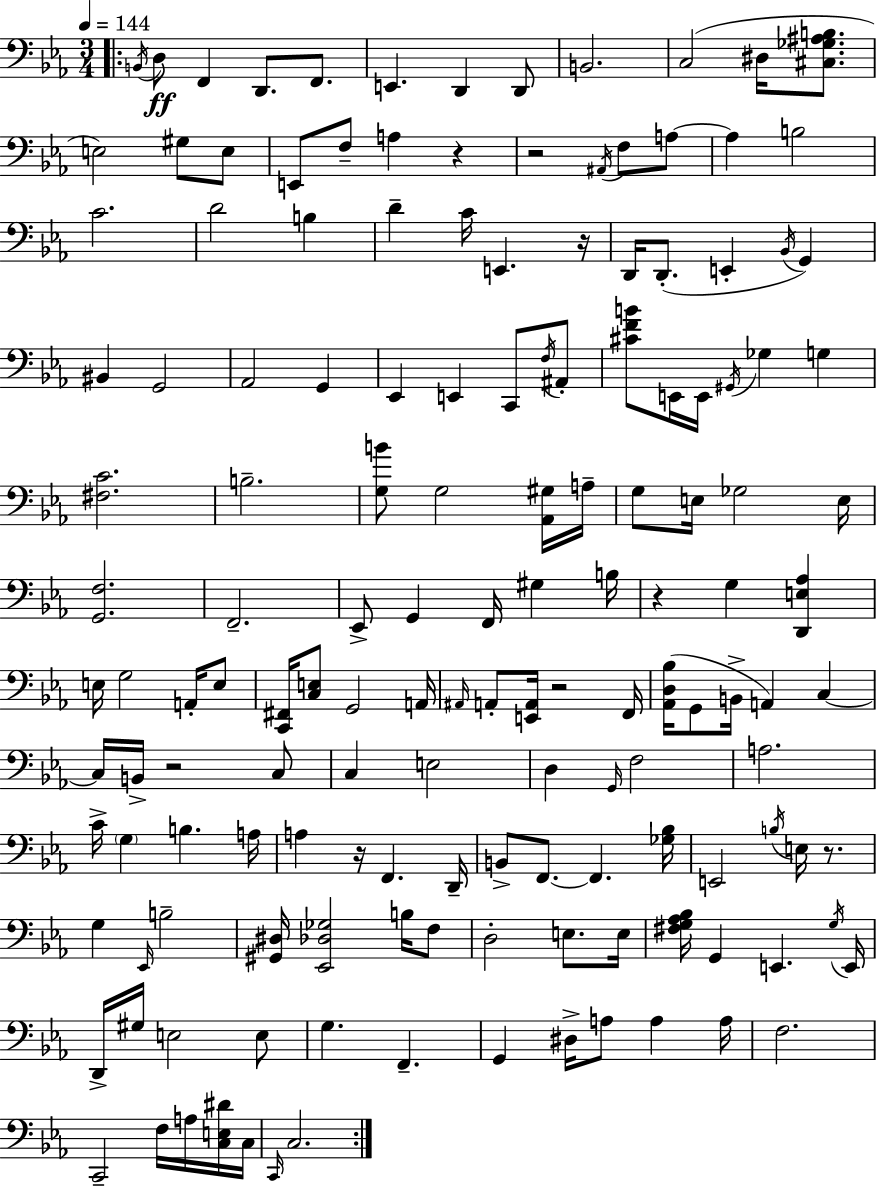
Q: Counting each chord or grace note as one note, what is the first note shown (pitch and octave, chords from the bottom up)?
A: B2